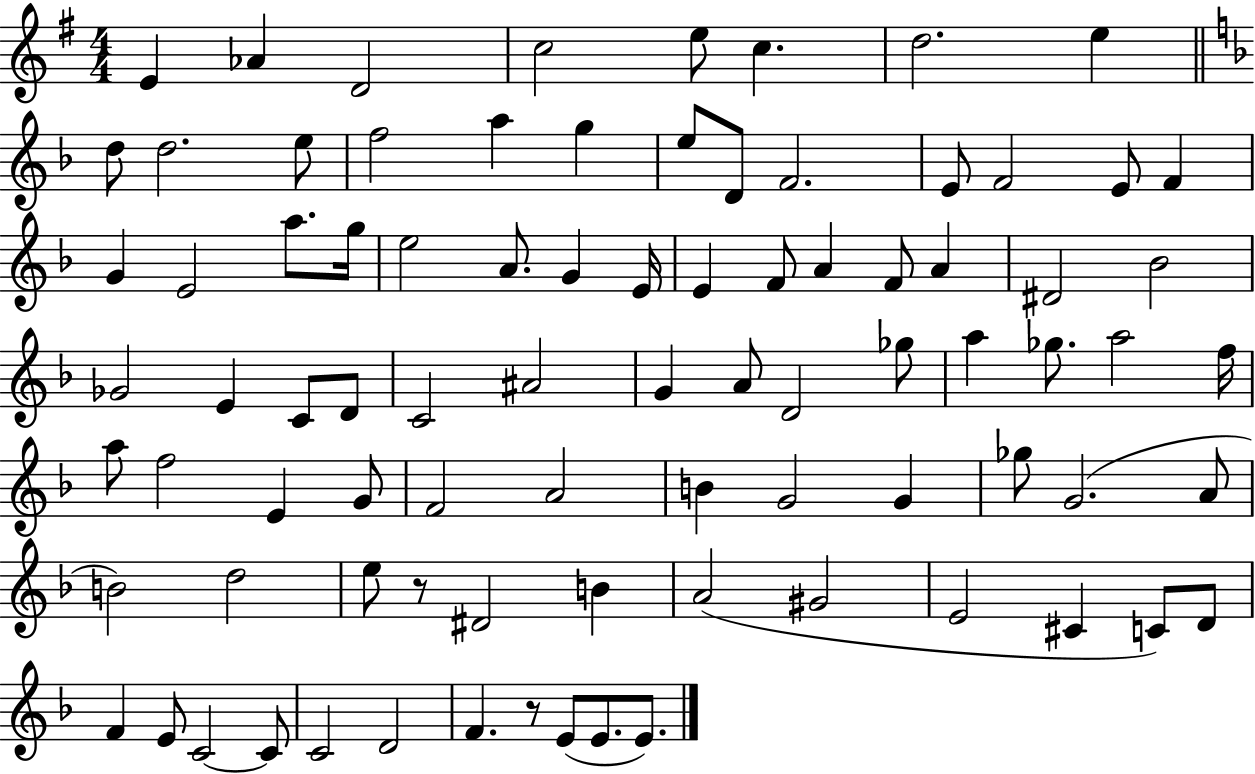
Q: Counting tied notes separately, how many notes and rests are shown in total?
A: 85